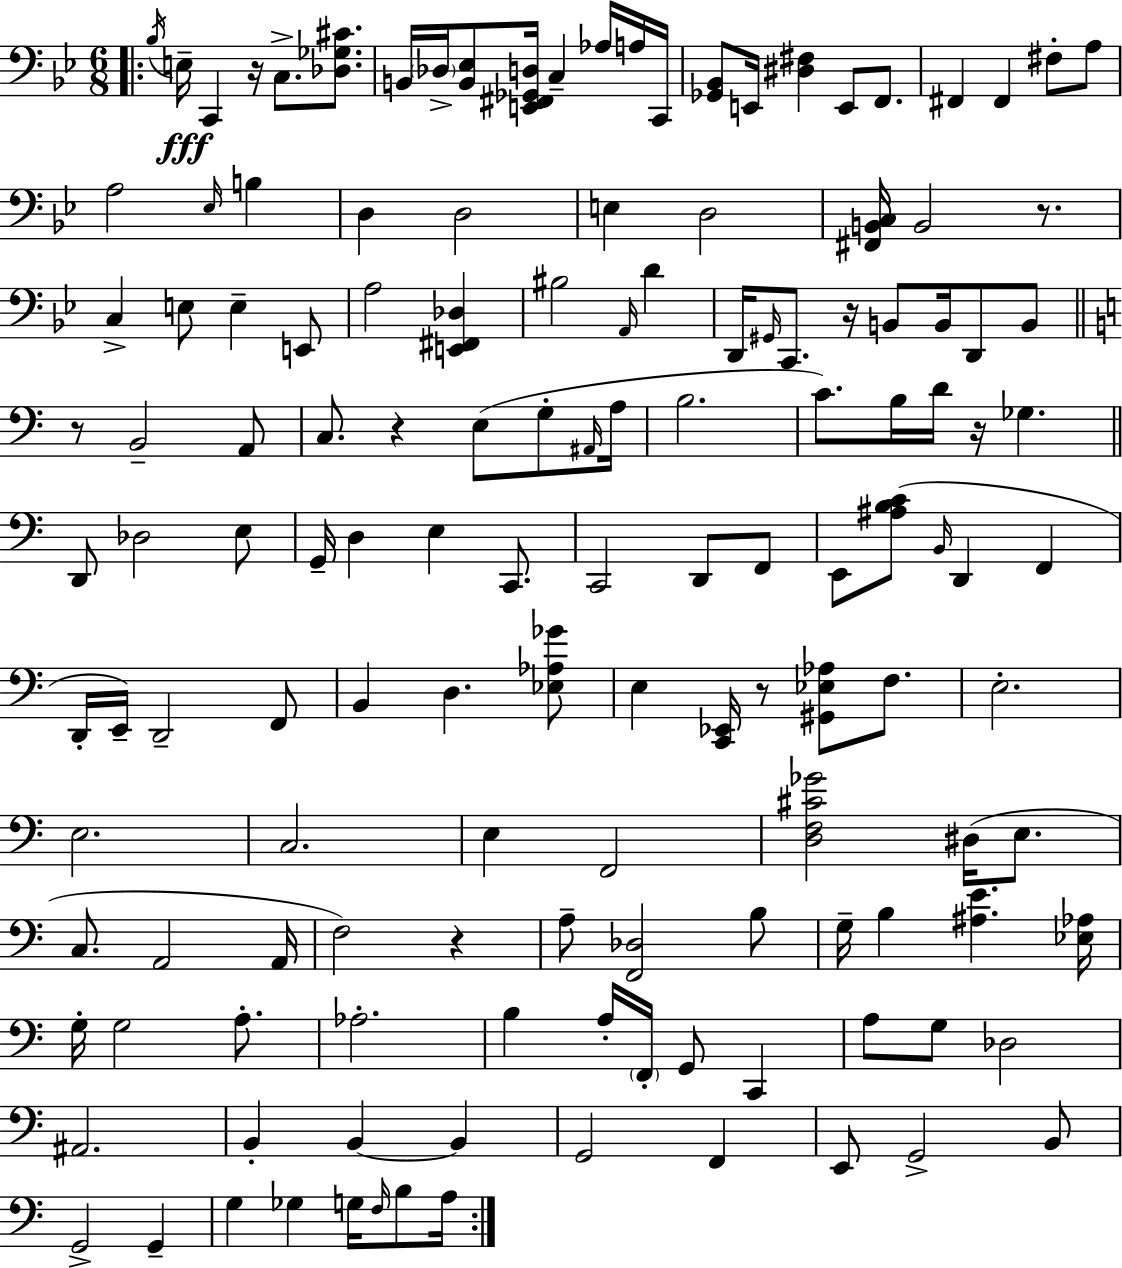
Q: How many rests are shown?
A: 8